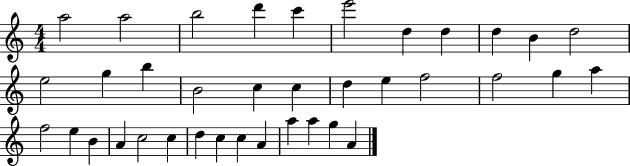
{
  \clef treble
  \numericTimeSignature
  \time 4/4
  \key c \major
  a''2 a''2 | b''2 d'''4 c'''4 | e'''2 d''4 d''4 | d''4 b'4 d''2 | \break e''2 g''4 b''4 | b'2 c''4 c''4 | d''4 e''4 f''2 | f''2 g''4 a''4 | \break f''2 e''4 b'4 | a'4 c''2 c''4 | d''4 c''4 c''4 a'4 | a''4 a''4 g''4 a'4 | \break \bar "|."
}